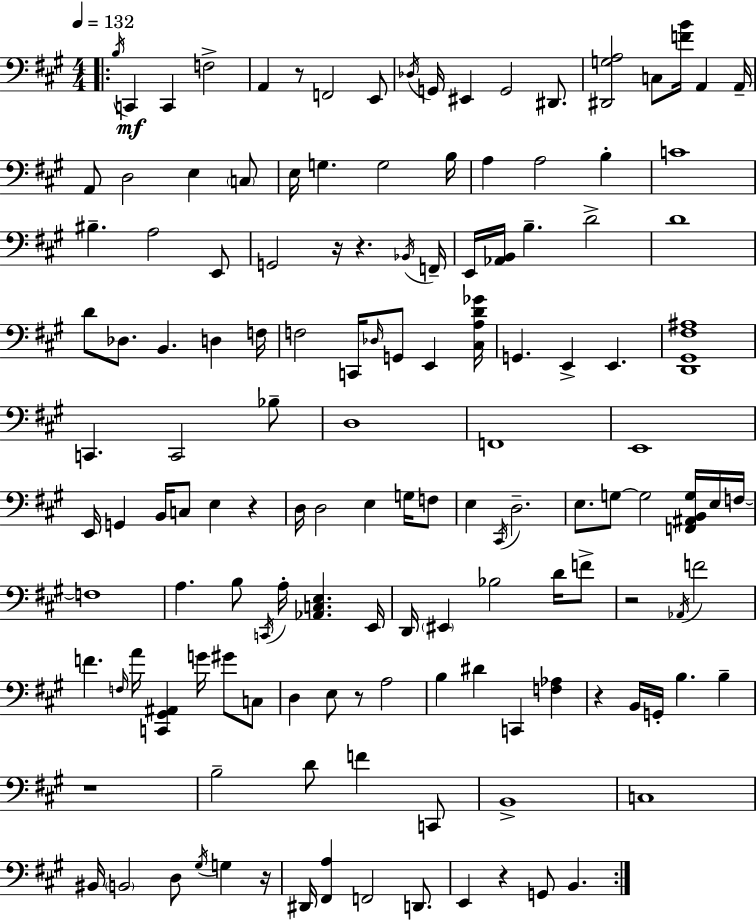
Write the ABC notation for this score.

X:1
T:
M:4/4
L:1/8
Q:1/4=132
K:A clef=bass
|: {/B,/2} !mf!=C,,2 =C,,2 !accent!=F,4 | A,,2 z =F,,4 E,, | {/_D,/2} =G,,/2 ^E,,2 =G,,4 ^D,,3/2 | [^D,,=G,A,]4 =C, [=FB]/2 A,,2 !tenuto!A,,/2 |
A,, D,4 E,2 =C, | E,/2 =G,3 =G,4 B,/2 | A,2 A,4 .B,2 | =C8 |
!tenuto!^B,3 A,4 E,, | =G,,4 z/2 z3 {/_B,,/2} !tenuto!=F,,/2 | E,,/2 [_A,,B,,]/2 !tenuto!B,3 !accent!D4 | D8 |
D _D,3/2 B,,3 =D,2 =F,/2 | =F,4 =C,,/2 {_D,/2} =G,, E,,2 [^C,A,=D_G]/2 | =G,,3 !accent!E,,2 E,,3 | [D,,G,,F,^A,]8 |
=C,,3 =C,,4 !tenuto!_B, | D,8 | =F,,8 | E,,8 |
E,,/2 =G,,2 B,,/2 =C, E,2 z2 | D,/2 D,4 E,2 =G,/2 =F, | E,2 {/C,,/2} !tenuto!D,6 | E,3/2 =G,- =G,4 [=F,,^A,,B,,=G,]/2 E,/2 =F,/2- |
=F,8 | A,3 B, {/=C,,/2} .A,/2 [_A,,=C,E,]3 E,,/2 | D,,/2 ^E,,2 _B,4 D/2 !accent!=F | z4 {/_A,,/2} =F4 |
=F3 {=F,/2} A/2 [=C,,G,,^A,,]2 =G/2 ^G =C, | D,2 E, z A,4 | B,2 ^D2 =C,,2 [=F,_A,]2 | z2 B,,/2 .=G,,/2 B,3 !tenuto!B,2 |
z8 | !tenuto!B,4 D =F2 =C,, | !accent!B,,8 | =C,8 |
^B,,/2 =B,,4 D, {/G,/2} =G,2 z/2 | ^D,,/2 [F,,A,]2 =F,,4 =D,,3/2 | E,,2 z2 =G,, B,,3 :|